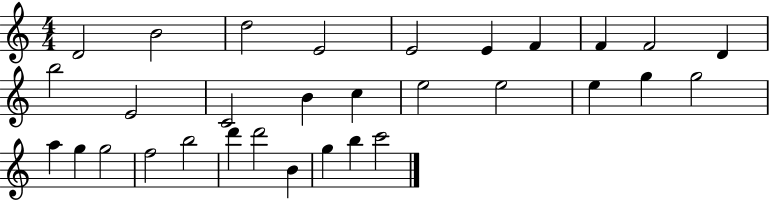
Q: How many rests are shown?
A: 0